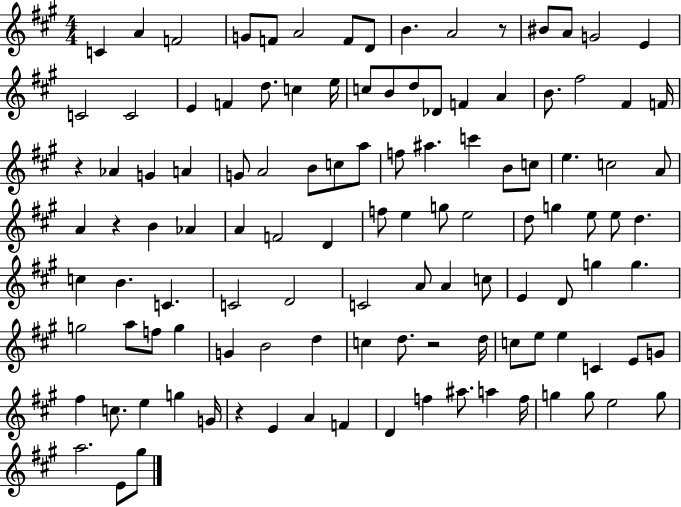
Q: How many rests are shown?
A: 5